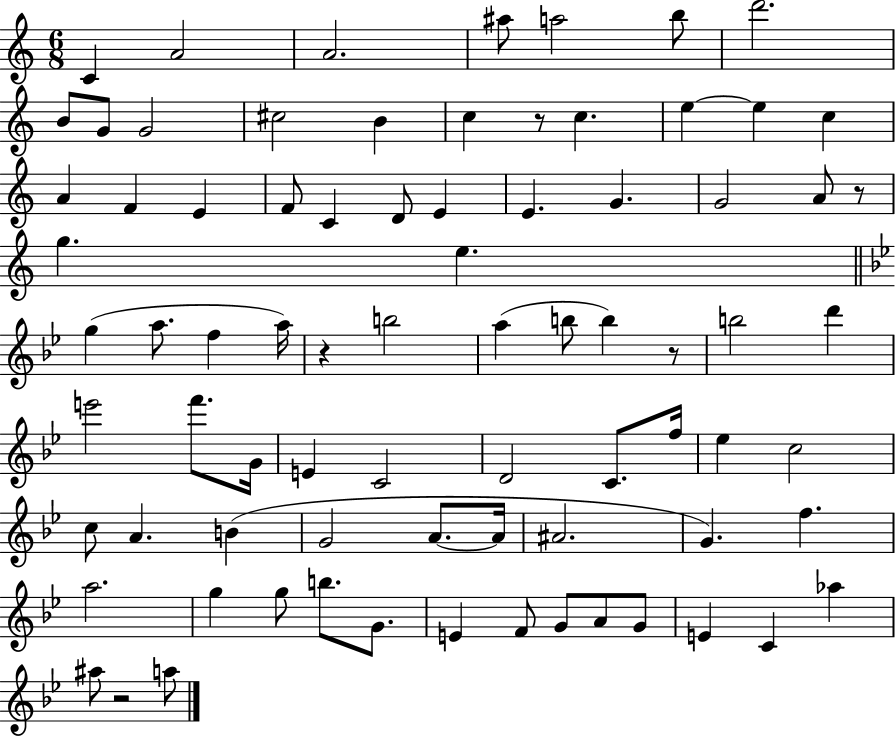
{
  \clef treble
  \numericTimeSignature
  \time 6/8
  \key c \major
  c'4 a'2 | a'2. | ais''8 a''2 b''8 | d'''2. | \break b'8 g'8 g'2 | cis''2 b'4 | c''4 r8 c''4. | e''4~ e''4 c''4 | \break a'4 f'4 e'4 | f'8 c'4 d'8 e'4 | e'4. g'4. | g'2 a'8 r8 | \break g''4. e''4. | \bar "||" \break \key bes \major g''4( a''8. f''4 a''16) | r4 b''2 | a''4( b''8 b''4) r8 | b''2 d'''4 | \break e'''2 f'''8. g'16 | e'4 c'2 | d'2 c'8. f''16 | ees''4 c''2 | \break c''8 a'4. b'4( | g'2 a'8.~ a'16 | ais'2. | g'4.) f''4. | \break a''2. | g''4 g''8 b''8. g'8. | e'4 f'8 g'8 a'8 g'8 | e'4 c'4 aes''4 | \break ais''8 r2 a''8 | \bar "|."
}